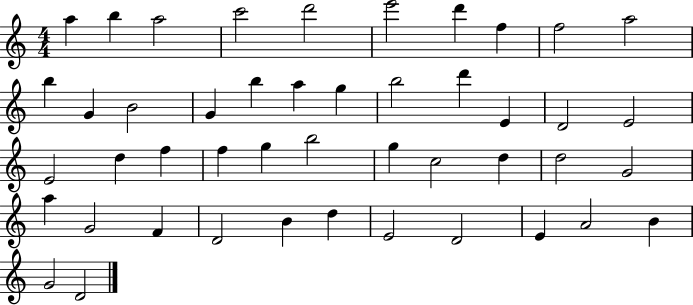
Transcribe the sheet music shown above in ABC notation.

X:1
T:
M:4/4
L:1/8
K:C
a2 b2 a4 | c'4 d'4 | e'4 d'2 f2 | f4 a4 |
b2 G2 B4 | G2 b2 a2 g2 | b4 d'2 E2 | D4 E4 |
E4 d2 f2 | f2 g2 b4 | g2 c4 d2 | d4 G4 |
a2 G4 F2 | D4 B2 d2 | E4 D4 | E2 A4 B2 |
G4 D4 |]